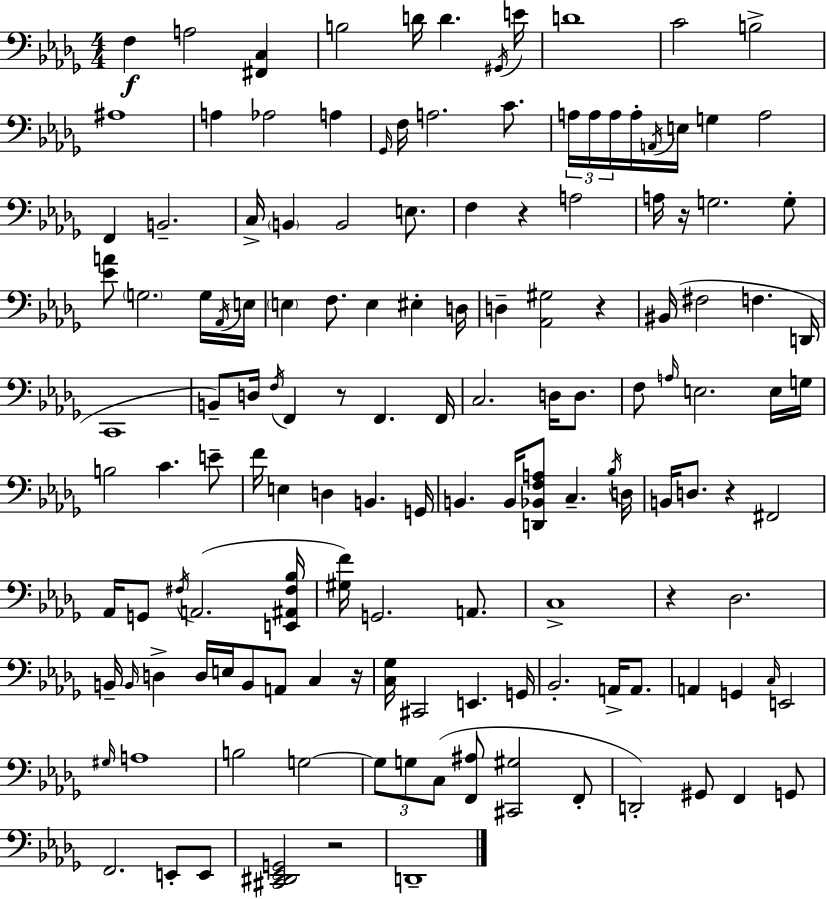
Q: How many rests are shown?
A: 8